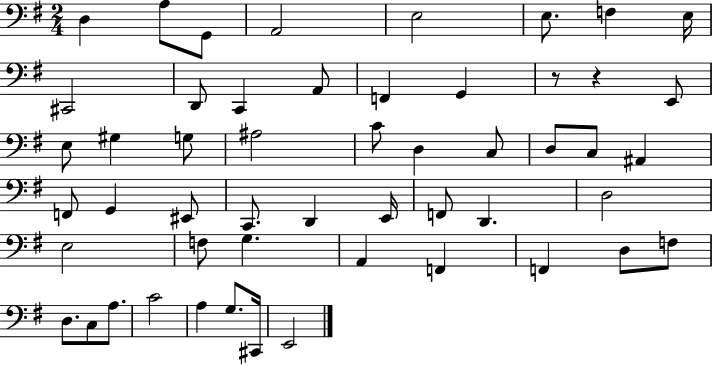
D3/q A3/e G2/e A2/h E3/h E3/e. F3/q E3/s C#2/h D2/e C2/q A2/e F2/q G2/q R/e R/q E2/e E3/e G#3/q G3/e A#3/h C4/e D3/q C3/e D3/e C3/e A#2/q F2/e G2/q E#2/e C2/e. D2/q E2/s F2/e D2/q. D3/h E3/h F3/e G3/q. A2/q F2/q F2/q D3/e F3/e D3/e. C3/e A3/e. C4/h A3/q G3/e. C#2/s E2/h